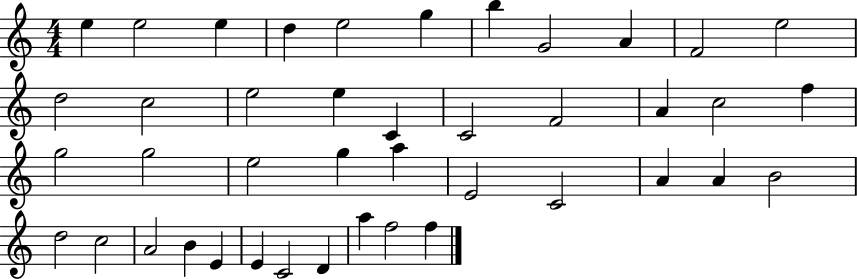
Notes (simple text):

E5/q E5/h E5/q D5/q E5/h G5/q B5/q G4/h A4/q F4/h E5/h D5/h C5/h E5/h E5/q C4/q C4/h F4/h A4/q C5/h F5/q G5/h G5/h E5/h G5/q A5/q E4/h C4/h A4/q A4/q B4/h D5/h C5/h A4/h B4/q E4/q E4/q C4/h D4/q A5/q F5/h F5/q